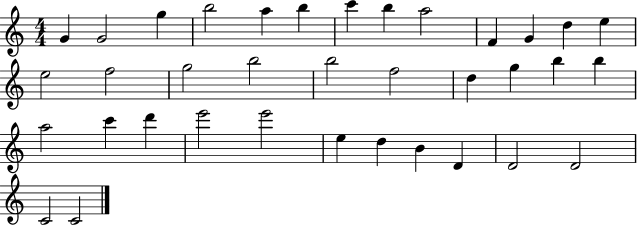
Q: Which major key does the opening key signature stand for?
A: C major